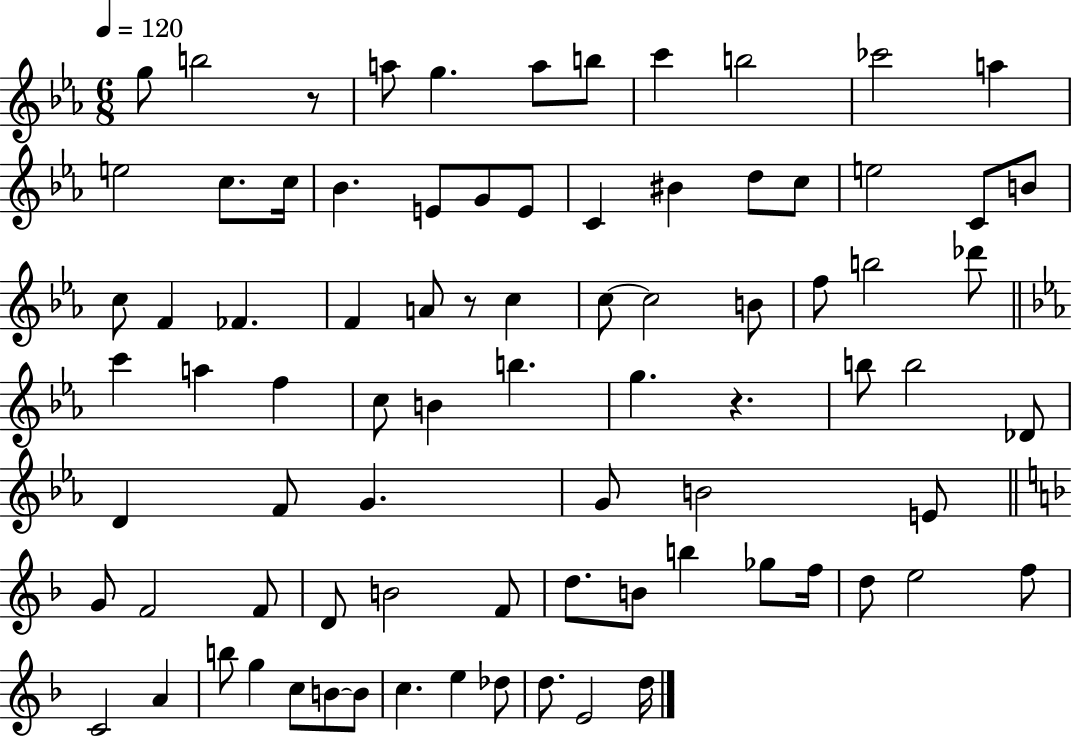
{
  \clef treble
  \numericTimeSignature
  \time 6/8
  \key ees \major
  \tempo 4 = 120
  g''8 b''2 r8 | a''8 g''4. a''8 b''8 | c'''4 b''2 | ces'''2 a''4 | \break e''2 c''8. c''16 | bes'4. e'8 g'8 e'8 | c'4 bis'4 d''8 c''8 | e''2 c'8 b'8 | \break c''8 f'4 fes'4. | f'4 a'8 r8 c''4 | c''8~ c''2 b'8 | f''8 b''2 des'''8 | \break \bar "||" \break \key ees \major c'''4 a''4 f''4 | c''8 b'4 b''4. | g''4. r4. | b''8 b''2 des'8 | \break d'4 f'8 g'4. | g'8 b'2 e'8 | \bar "||" \break \key f \major g'8 f'2 f'8 | d'8 b'2 f'8 | d''8. b'8 b''4 ges''8 f''16 | d''8 e''2 f''8 | \break c'2 a'4 | b''8 g''4 c''8 b'8~ b'8 | c''4. e''4 des''8 | d''8. e'2 d''16 | \break \bar "|."
}